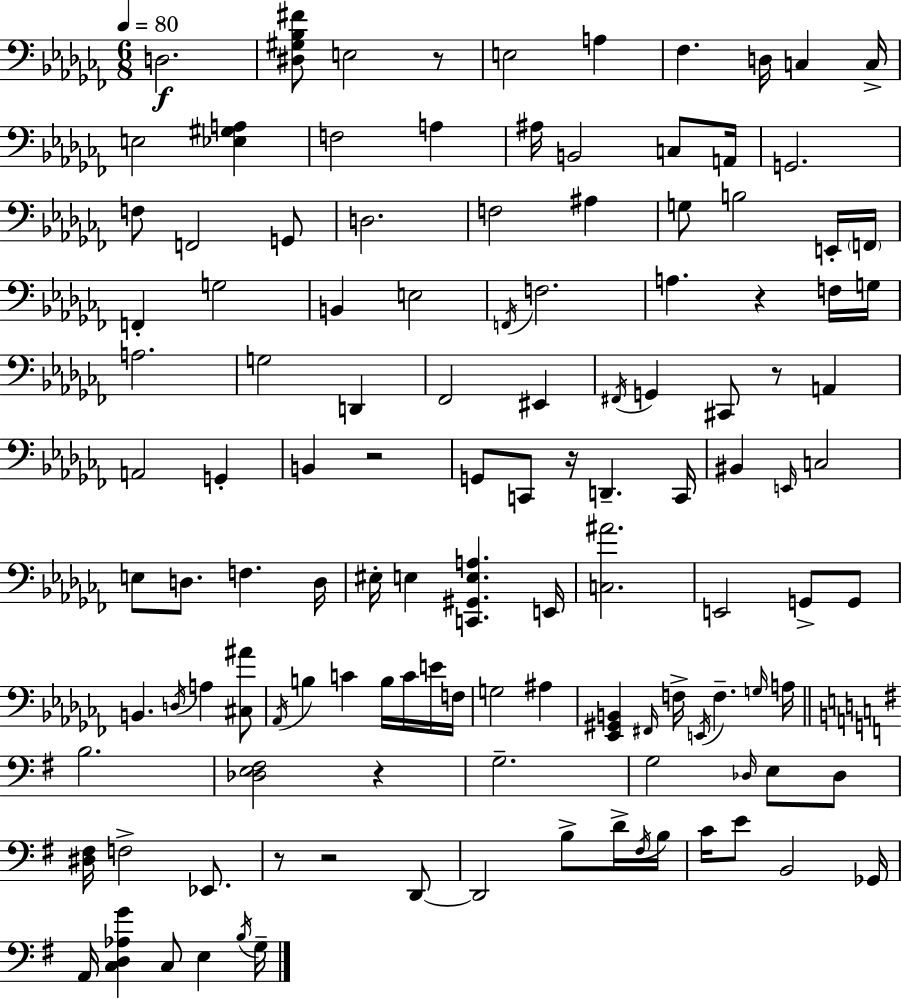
{
  \clef bass
  \numericTimeSignature
  \time 6/8
  \key aes \minor
  \tempo 4 = 80
  d2.\f | <dis gis bes fis'>8 e2 r8 | e2 a4 | fes4. d16 c4 c16-> | \break e2 <ees gis a>4 | f2 a4 | ais16 b,2 c8 a,16 | g,2. | \break f8 f,2 g,8 | d2. | f2 ais4 | g8 b2 e,16-. \parenthesize f,16 | \break f,4-. g2 | b,4 e2 | \acciaccatura { f,16 } f2. | a4. r4 f16 g16 | \break a2. | g2 d,4 | fes,2 eis,4 | \acciaccatura { fis,16 } g,4 cis,8 r8 a,4 | \break a,2 g,4-. | b,4 r2 | g,8 c,8 r16 d,4.-- c,16 | bis,4 \grace { e,16 } c2 | \break e8 d8. f4. d16 | eis16-. e4 <c, gis, e a>4. e,16 | <c ais'>2. | e,2 g,8-> g,8 | \break b,4. \acciaccatura { d16 } a4 <cis ais'>8 | \acciaccatura { aes,16 } b4 c'4 b16 c'16 e'16 f16 | g2 ais4 | <ees, gis, b,>4 \grace { fis,16 } f16-> \acciaccatura { e,16 } f4.-- \grace { g16 } a16 | \break \bar "||" \break \key g \major b2. | <des e fis>2 r4 | g2.-- | g2 \grace { des16 } e8 des8 | \break <dis fis>16 f2-> ees,8. | r8 r2 d,8~ | d,2 b8-> d'16-> \acciaccatura { fis16 } b16 | c'16 e'8 b,2 ges,16 | \break a,16 <c d aes g'>4 c8 e4 \acciaccatura { b16 } g16-- | \bar "|."
}